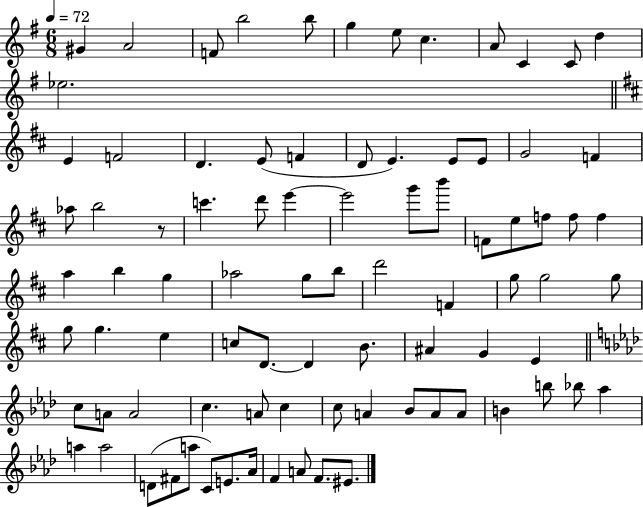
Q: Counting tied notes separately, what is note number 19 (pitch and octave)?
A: D4